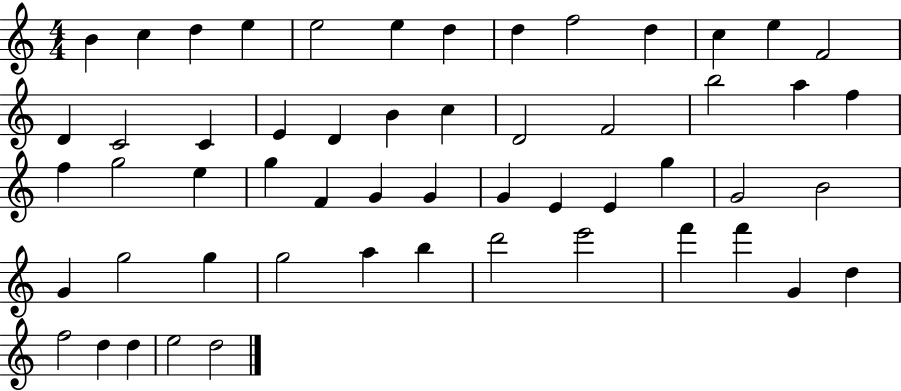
X:1
T:
M:4/4
L:1/8
K:C
B2 c2 d2 e2 | e4 e2 d2 | d2 f4 d2 | c2 e2 F4 |
D2 C4 C2 | E2 D2 B2 c2 | D4 F4 | b4 a2 f2 |
f2 g4 e2 | g2 F2 G2 G2 | G2 E2 E2 g2 | G4 B4 |
G2 g4 g2 | g4 a2 b2 | d'4 e'4 | f'2 f'2 G2 d2 |
f4 d2 d2 | e4 d4 |]